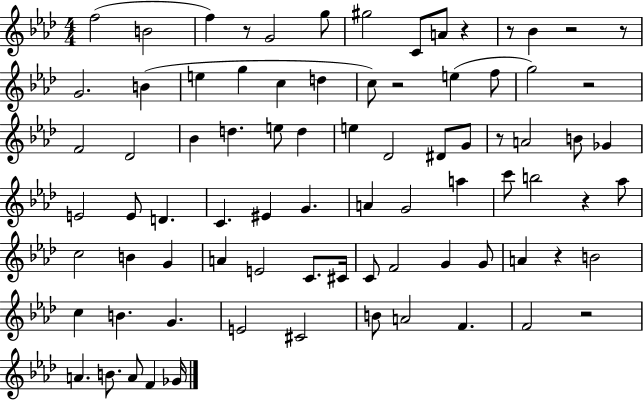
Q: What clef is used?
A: treble